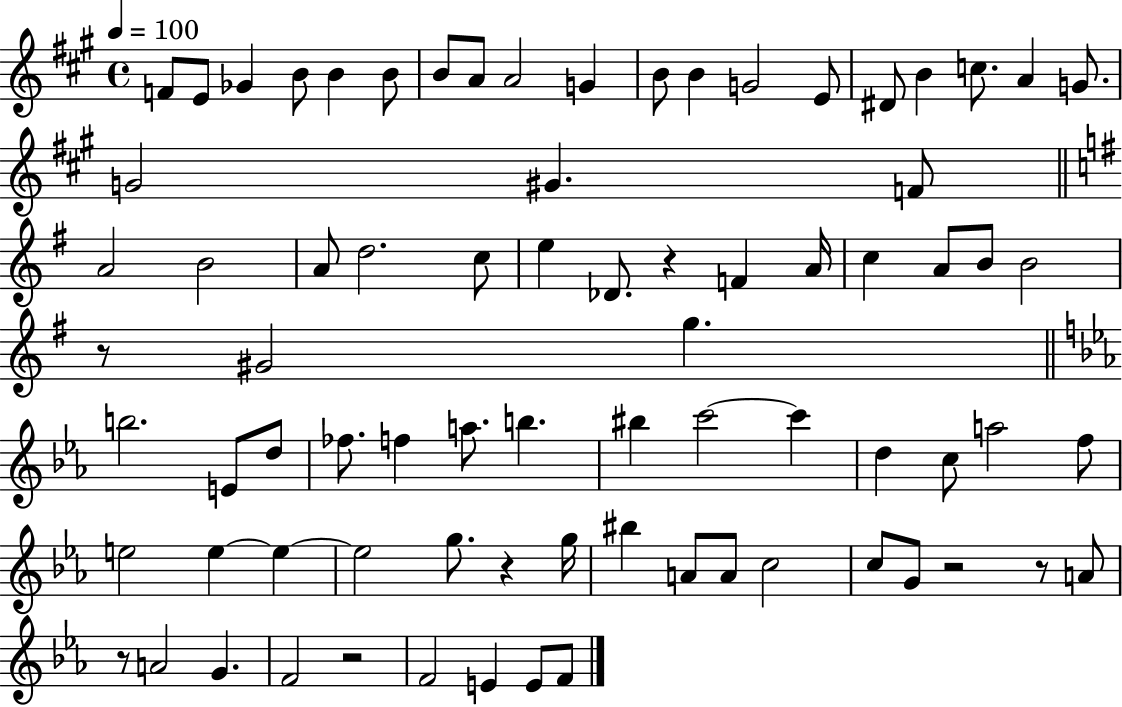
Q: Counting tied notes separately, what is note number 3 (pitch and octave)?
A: Gb4